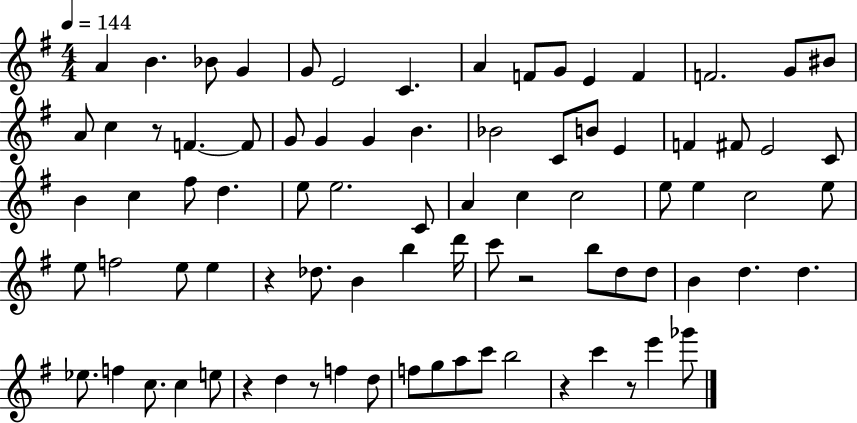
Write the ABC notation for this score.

X:1
T:
M:4/4
L:1/8
Q:1/4=144
K:G
A2 B3 _B G2 | G E4 C3 | A2 =F G E2 =F2 | =F6 G ^B |
A c2 z =F3- =F | G G2 G2 B3 | _B4 C =B E2 | =F2 ^F E4 C |
B2 c2 f d3 | e e6 C | A2 c2 c4 | e e2 c4 e |
e =f4 e e2 | z2 _d3/2 B2 b2 =d'/2 | c' z4 b d d | B2 d3 d3 |
_e3/2 =f2 c3/2 c2 =e | z2 d2 z =f2 d | =f g a c' b4 | z2 c'2 z e'2 _g' |]